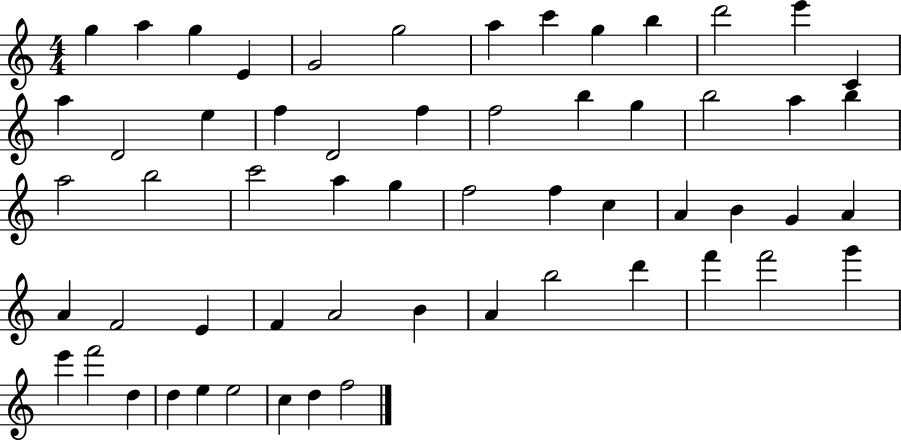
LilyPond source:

{
  \clef treble
  \numericTimeSignature
  \time 4/4
  \key c \major
  g''4 a''4 g''4 e'4 | g'2 g''2 | a''4 c'''4 g''4 b''4 | d'''2 e'''4 c'4 | \break a''4 d'2 e''4 | f''4 d'2 f''4 | f''2 b''4 g''4 | b''2 a''4 b''4 | \break a''2 b''2 | c'''2 a''4 g''4 | f''2 f''4 c''4 | a'4 b'4 g'4 a'4 | \break a'4 f'2 e'4 | f'4 a'2 b'4 | a'4 b''2 d'''4 | f'''4 f'''2 g'''4 | \break e'''4 f'''2 d''4 | d''4 e''4 e''2 | c''4 d''4 f''2 | \bar "|."
}